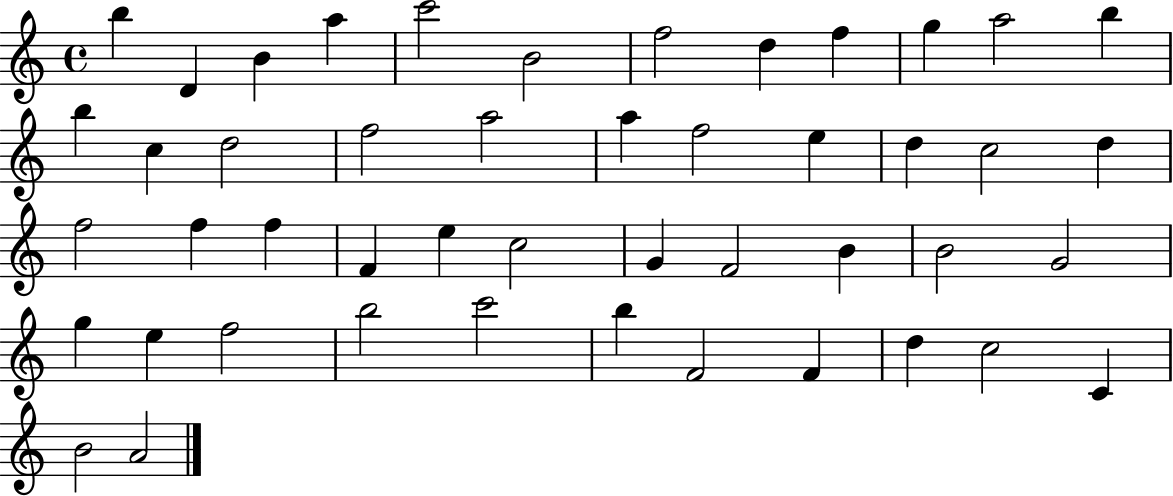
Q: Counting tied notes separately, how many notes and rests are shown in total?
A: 47